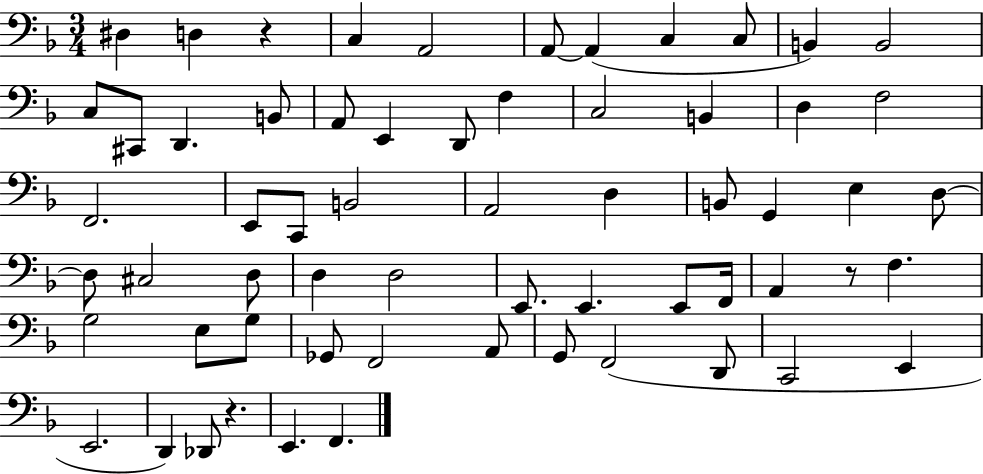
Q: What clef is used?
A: bass